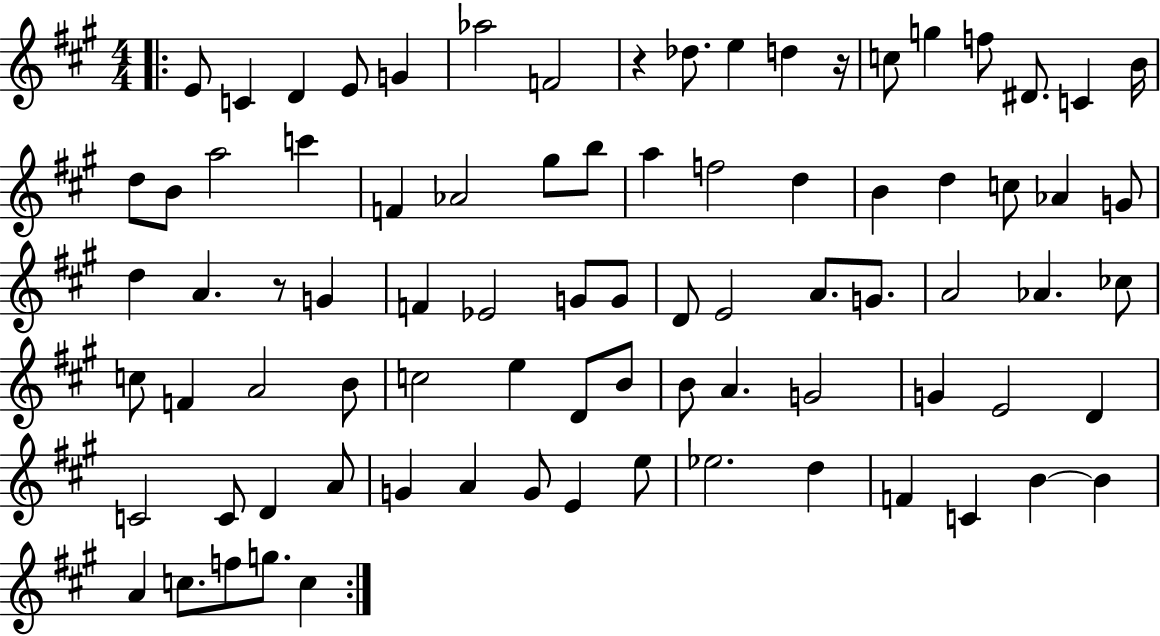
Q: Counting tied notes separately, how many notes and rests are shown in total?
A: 83